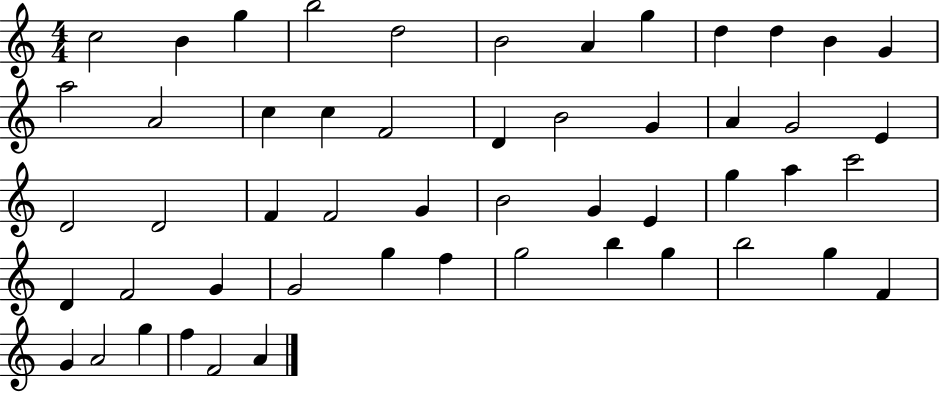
C5/h B4/q G5/q B5/h D5/h B4/h A4/q G5/q D5/q D5/q B4/q G4/q A5/h A4/h C5/q C5/q F4/h D4/q B4/h G4/q A4/q G4/h E4/q D4/h D4/h F4/q F4/h G4/q B4/h G4/q E4/q G5/q A5/q C6/h D4/q F4/h G4/q G4/h G5/q F5/q G5/h B5/q G5/q B5/h G5/q F4/q G4/q A4/h G5/q F5/q F4/h A4/q